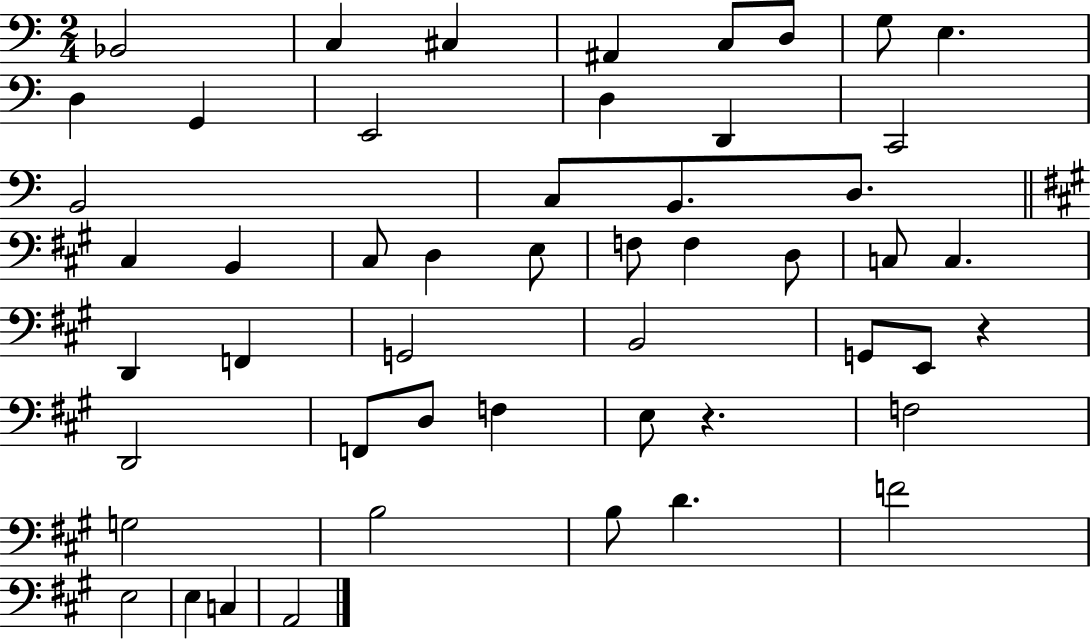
Bb2/h C3/q C#3/q A#2/q C3/e D3/e G3/e E3/q. D3/q G2/q E2/h D3/q D2/q C2/h B2/h C3/e B2/e. D3/e. C#3/q B2/q C#3/e D3/q E3/e F3/e F3/q D3/e C3/e C3/q. D2/q F2/q G2/h B2/h G2/e E2/e R/q D2/h F2/e D3/e F3/q E3/e R/q. F3/h G3/h B3/h B3/e D4/q. F4/h E3/h E3/q C3/q A2/h